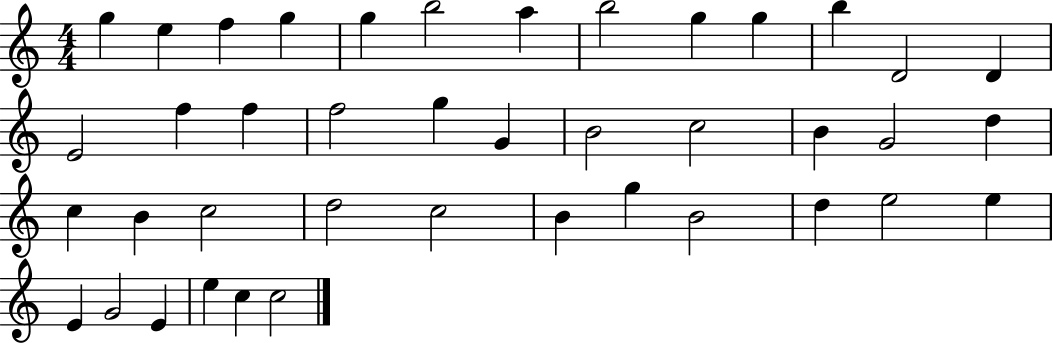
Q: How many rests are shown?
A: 0